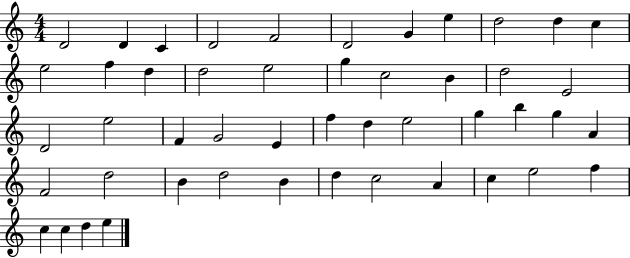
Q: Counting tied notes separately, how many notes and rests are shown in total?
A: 48